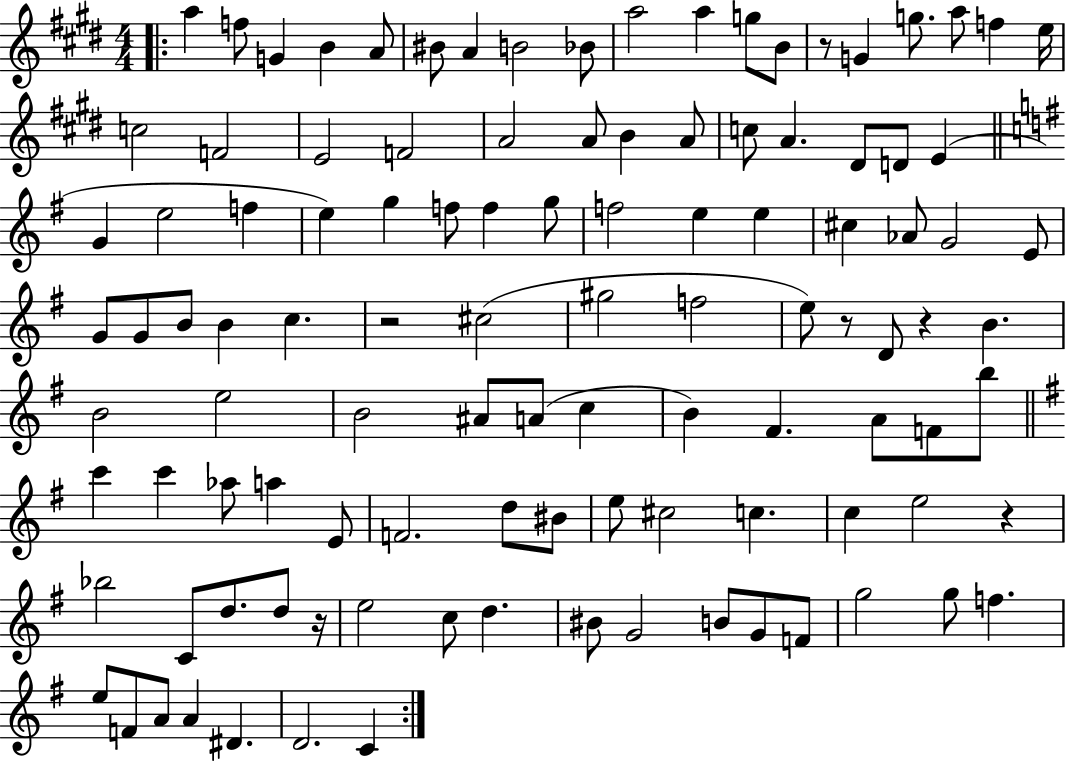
X:1
T:
M:4/4
L:1/8
K:E
|: a2 =f =G2 B2 A | ^B A2 =B4 _B | a4 a2 =g B | z =G2 =g3/2 a =f2 e/2 |
=c4 =F4 | E4 =F4 | A4 A B2 A | =c A3 D =D (E2 ||
K:G
G2 e4 =f2 | e2) g2 =f =f2 g | =f4 e2 e2 | ^c2 _A G4 E |
G G B B2 c3 | z4 (^c4 | ^g4 =f4 | e) z D z2 B3 |
B4 e4 | B4 ^A (=A c2 | B2) F3 A =F b ||
K:G
c'2 c'2 _a =a2 E | =F6 d ^B | e ^c4 =c3 | c2 e4 z2 |
_b4 C d3/2 d z/2 | e4 c d3 | ^B G4 =B G =F | g4 g =f3 |
e =F A A2 ^D3 | D6 C2 :|